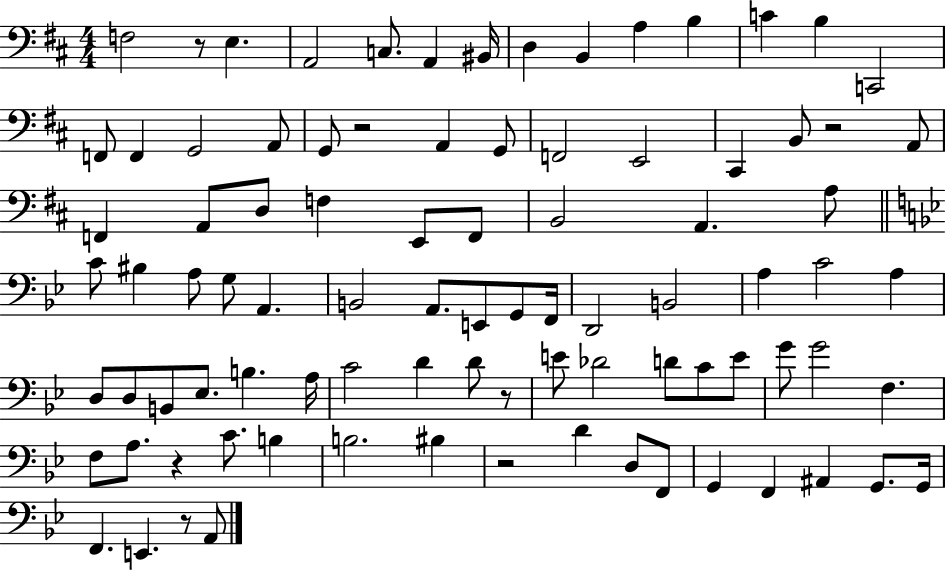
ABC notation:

X:1
T:
M:4/4
L:1/8
K:D clef=bass
=F,4 z E,3 | A,,4 =C,3/2 A,,2 ^B,,/2 | D,2 B,,2 A,2 B,2 | =C2 B,2 =C,,4 |
=F,, =F,,2 G,,4 A,, | G,, z4 A,,2 G,, | =F,,4 E,,4 | C,,2 B,, z4 A,, |
=F,,2 A,, D, =F,2 E,, =F,, | B,,4 A,,3 A, ||
K:Bb clef=bass
C ^B,2 A, G, A,,3 | =B,,4 A,,3/2 =E,, G,, F,,/2 | D,,4 =B,,4 | A,2 C4 A,2 |
D, D, =B,, E,3/2 =B,3 A,/2 | C4 D2 D z | =E _D4 =D C =E | G G4 F,3 |
F, A,3/2 z2 C3/2 =B,2 | =B,6 ^B,2 | z4 D2 D, F,, | G,,2 F,,2 ^A,,2 G,,3/2 G,,/2 |
F,,3 =E,,3 z A,, |]